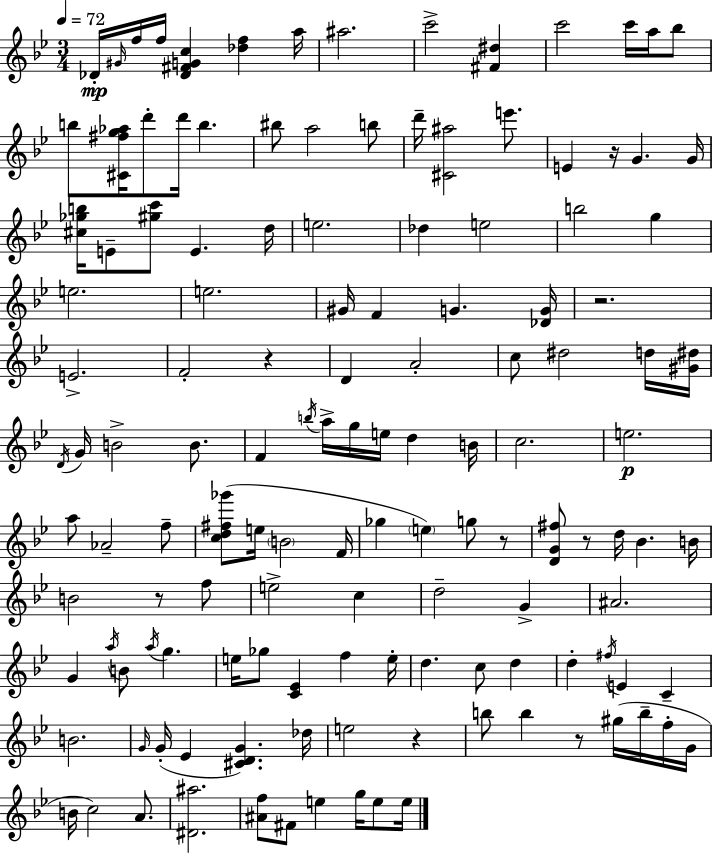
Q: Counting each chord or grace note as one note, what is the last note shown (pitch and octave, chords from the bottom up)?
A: E5